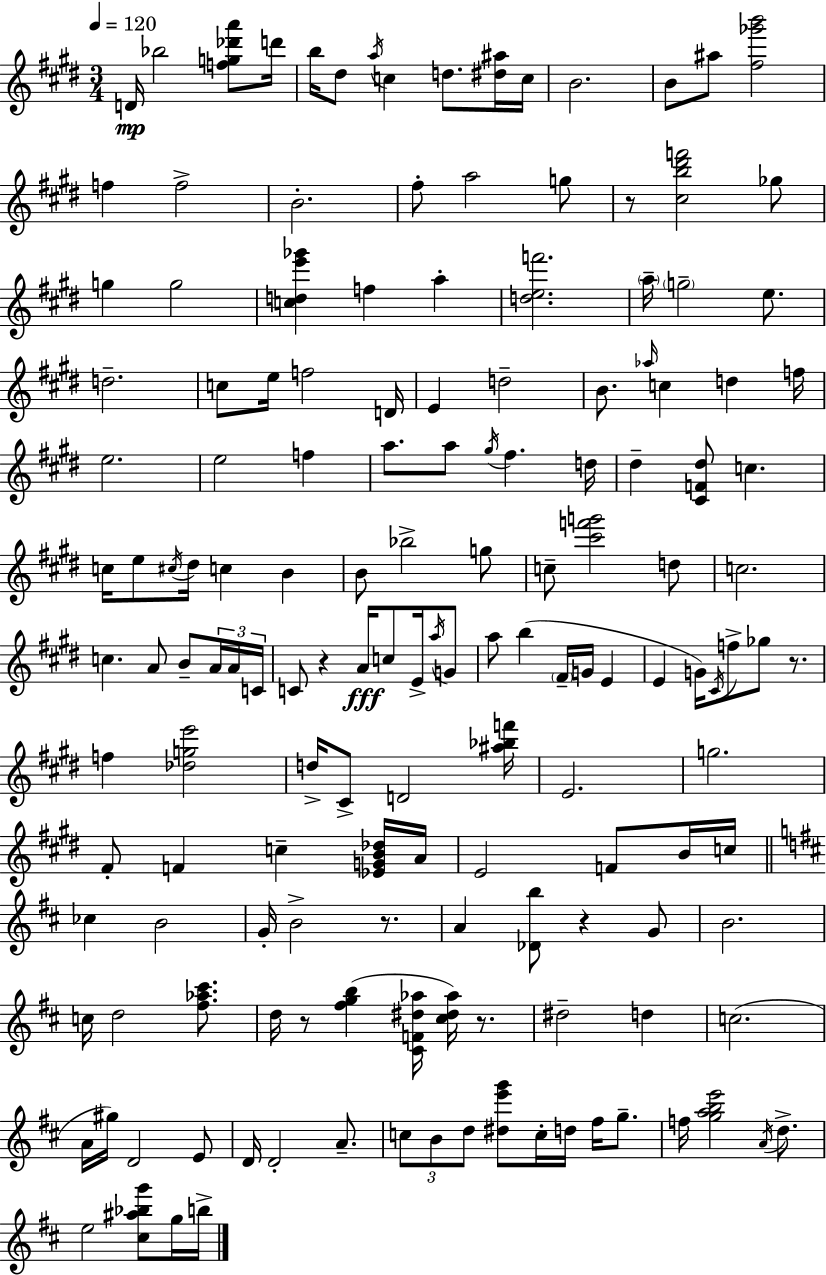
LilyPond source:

{
  \clef treble
  \numericTimeSignature
  \time 3/4
  \key e \major
  \tempo 4 = 120
  d'16\mp bes''2 <f'' g'' des''' a'''>8 d'''16 | b''16 dis''8 \acciaccatura { a''16 } c''4 d''8. <dis'' ais''>16 c''16 | b'2. | b'8 ais''8 <fis'' ges''' b'''>2 | \break f''4 f''2-> | b'2.-. | fis''8-. a''2 g''8 | r8 <cis'' b'' dis''' f'''>2 ges''8 | \break g''4 g''2 | <c'' d'' e''' ges'''>4 f''4 a''4-. | <d'' e'' f'''>2. | \parenthesize a''16-- \parenthesize g''2-- e''8. | \break d''2.-- | c''8 e''16 f''2 d'16 | e'4 d''2-- | b'8. \grace { aes''16 } c''4 d''4 f''16 | \break e''2. | e''2 f''4 | a''8. a''8 \acciaccatura { gis''16 } fis''4. d''16 | dis''4-- <cis' f' dis''>8 c''4. | \break c''16 e''8 \acciaccatura { cis''16 } dis''16 c''4 b'4 | b'8 bes''2-> g''8 | c''8-- <cis''' f''' g'''>2 d''8 | c''2. | \break c''4. a'8 b'8-- \tuplet 3/2 { a'16 a'16 c'16 } | c'8 r4 a'16\fff c''8 e'16-> \acciaccatura { a''16 } g'8 | a''8 b''4( \parenthesize fis'16-- g'16 e'4 | e'4 g'16) \acciaccatura { cis'16 } f''8-> ges''8 r8. | \break f''4 <des'' g'' e'''>2 | d''16-> cis'8-> d'2 <ais'' bes'' f'''>16 | e'2. | g''2. | \break fis'8-. f'4 c''4-- <ees' g' b' des''>16 a'16 | e'2 f'8 b'16 c''16 | \bar "||" \break \key d \major ces''4 b'2 | g'16-. b'2-> r8. | a'4 <des' b''>8 r4 g'8 | b'2. | \break c''16 d''2 <fis'' aes'' cis'''>8. | d''16 r8 <fis'' g'' b''>4( <cis' f' dis'' aes''>16 <cis'' dis'' aes''>16) r8. | dis''2-- d''4 | c''2.( | \break a'16 gis''16) d'2 e'8 | d'16 d'2-. a'8.-- | \tuplet 3/2 { c''8 b'8 d''8 } <dis'' e''' g'''>8 c''16-. d''16 fis''16 g''8.-- | f''16 <g'' a'' b'' e'''>2 \acciaccatura { a'16 } d''8.-> | \break e''2 <cis'' ais'' bes'' g'''>8 g''16 b''16-> | \bar "|."
}